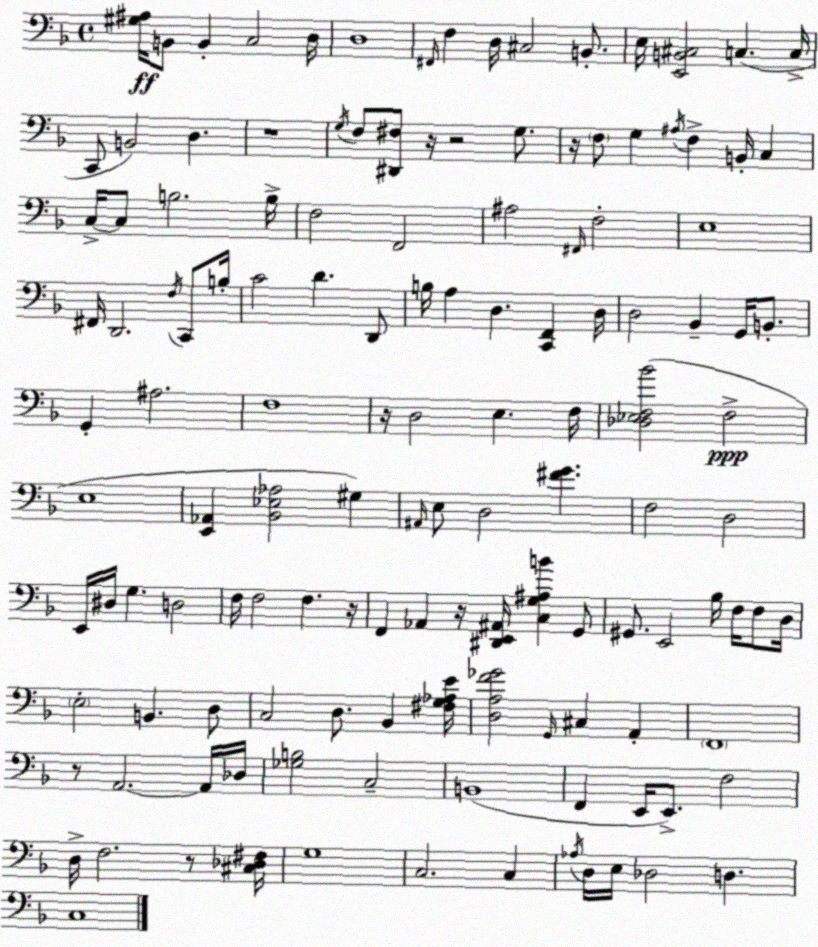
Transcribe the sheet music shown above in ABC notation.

X:1
T:
M:C
L:1/8
K:Dm clef=bass
!ff![^G,^A,]/2 =B,, .=B,,2 C,4 D,/2 | D,8 | {^F,,/2} =F,2 D,/2 ^C,4 .=B,,3/2 | E,/2 [E,,=B,,^C,]4 (=C,3 !accent!=C,/2 |
C,, =B,,4) D,3 | z8 | {/G,/2} F, [^D,,^F,] z/2 z4 G,3/2 | z/2 F, G,2 {/^A,/2} !accent!F,2 .=B,,/2 C,2 |
!accent!C,/2- C, =B,6 !accent!=B,/2 | F,4 F,,4 | ^A,4 {^F,,/2} .=F,4 | E,8 |
^F,,/2 D,,6 {/=F,/2} C,, .=B,/2 | C4 D3 D,, | =B,/2 A,2 D,3 [C,,F,,]2 D,/2 | D,4 !tenuto!B,,2 G,,/2 .=B,,3/2 |
.G,,2 ^A,6 | F,8 | z/2 D,4 E,3 F,/2 | ([_D,_E,F,B]4 !ppp!!accent!F,4 |
E,8 | [E,,_A,,]2 [B,,_E,_A,]4 ^G,2) | {^A,,/2} E, D,4 [^FG]3 | F,4 D,4 |
E,,/2 ^D,/2 G,3 =D,4 | F,/2 F,4 F,3 z/2 | F,,2 _A,,2 z/2 [^D,,E,,^A,,]/2 [C,G,^A,=B]2 G,, | ^G,,3/2 E,,4 B,/2 F,/2 F, D,/2 |
.E,4 =B,,3 D, | C,4 D,3/2 B,,2 [^F,G,_A,E]/2 | [D,A,F_G]4 {=G,,/2} ^C,2 .A,,2 | F,,8 |
z A,,6- A,,/2 _D,/2 | [_G,=B,]4 !tenuto!C,4 | (=B,,8 | F,,2 E,,/2 !accent!E,,3/2) F,4 |
!accent!D,/2 F,6 z [^C,_D,^F,]/2 | G,8 | C,6 C,2 | {/_A,/2} D,/2 E,/2 _D,4 =D,3 |
C,8 |]